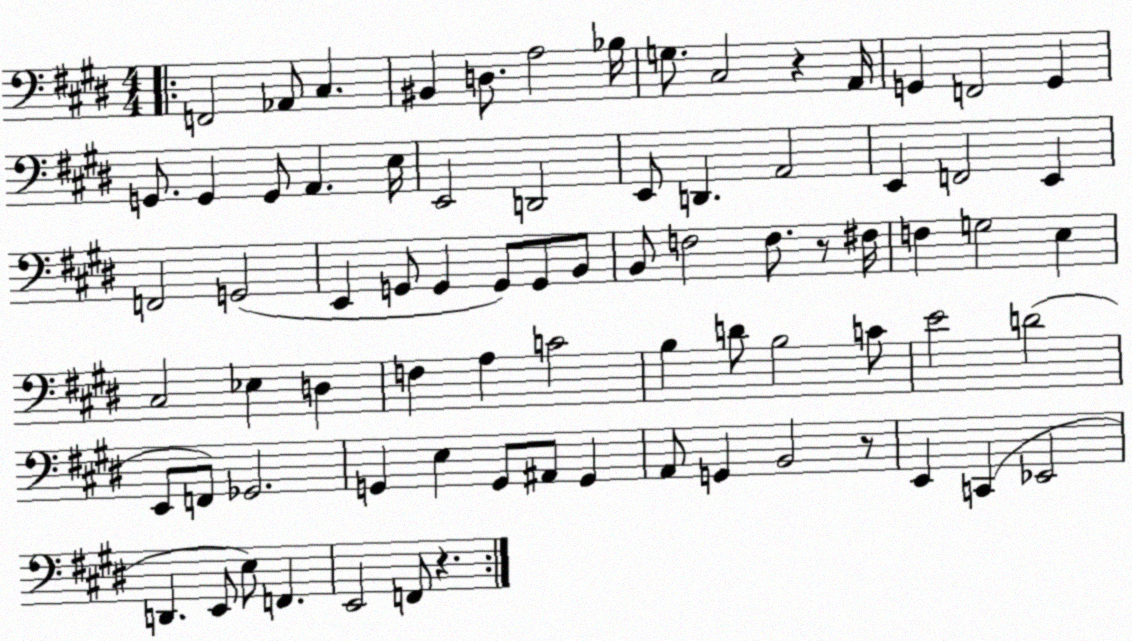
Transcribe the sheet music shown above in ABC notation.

X:1
T:
M:4/4
L:1/8
K:E clef=bass
|: =F,,4 _A,, C,3 | ^B,,2 =D,3/2 A,4 _B,/2 | =G,3/2 C,4 z2 A,,/2 | =G,,2 =F,,4 =G,,2 |
=G,,3/2 =G,,2 =G,, A,,3 E,/2 | E,,4 =D,,4 | E,, =D,,3 A,,4 | E,,2 =F,,4 E,,2 |
=F,,4 (=G,,4 | E,,2 =G,, =G,,2 =G,,) =G,, B,, | B,, =F,4 =F,3/2 z ^F,/2 | =F,2 =G,4 E,2 |
C,4 _E,2 =D,2 | =F,2 A,2 =C4 | B,2 =D B,4 =C | E4 (=D4 |
E,, =F,,) _G,,6 | =G,,2 E,2 =G,, ^A,, =G,,2 | A,, =G,,2 B,,4 z | E,,2 (=C,,2 _E,,4 |
=D,,3 E,, E,) =F,,3 | E,,4 =F,, z3 :|